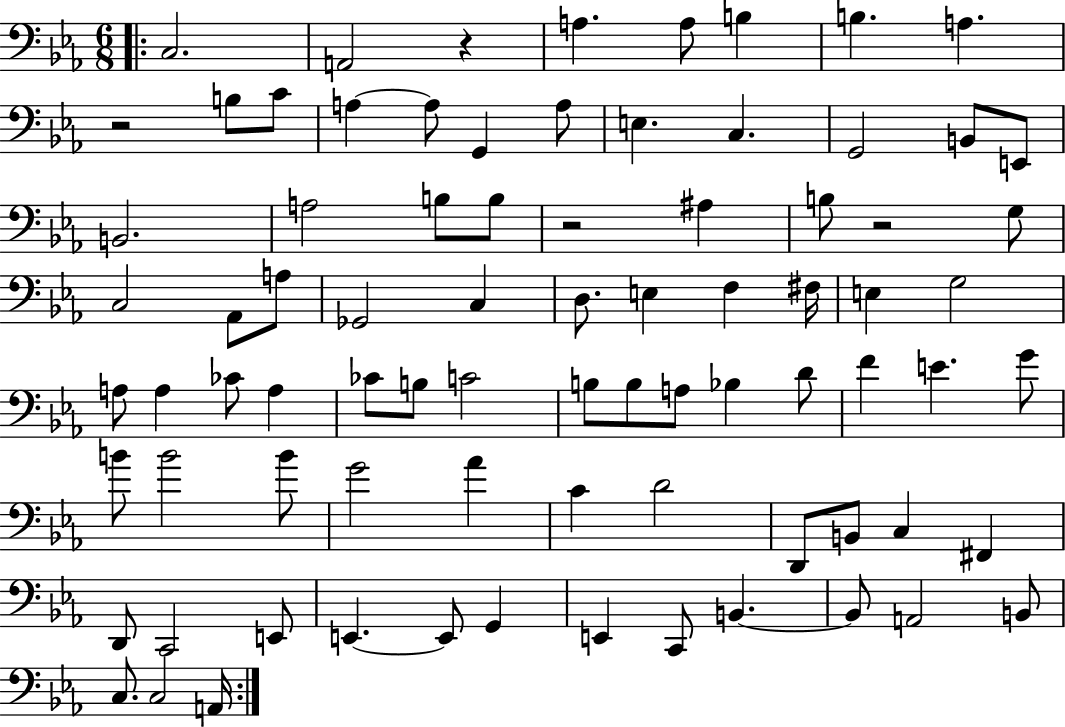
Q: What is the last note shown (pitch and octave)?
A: A2